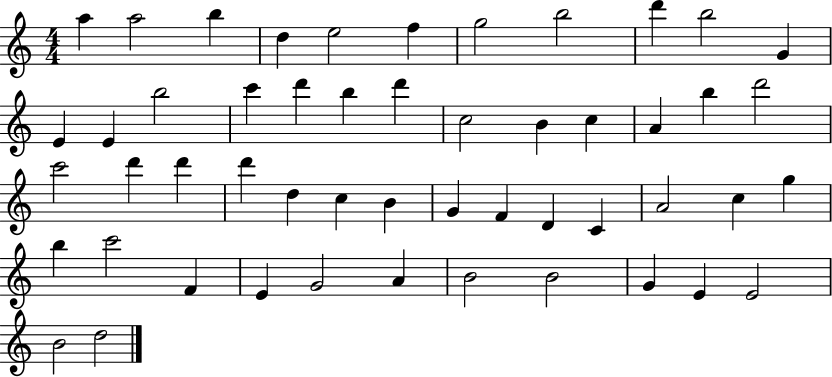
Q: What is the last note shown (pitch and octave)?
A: D5